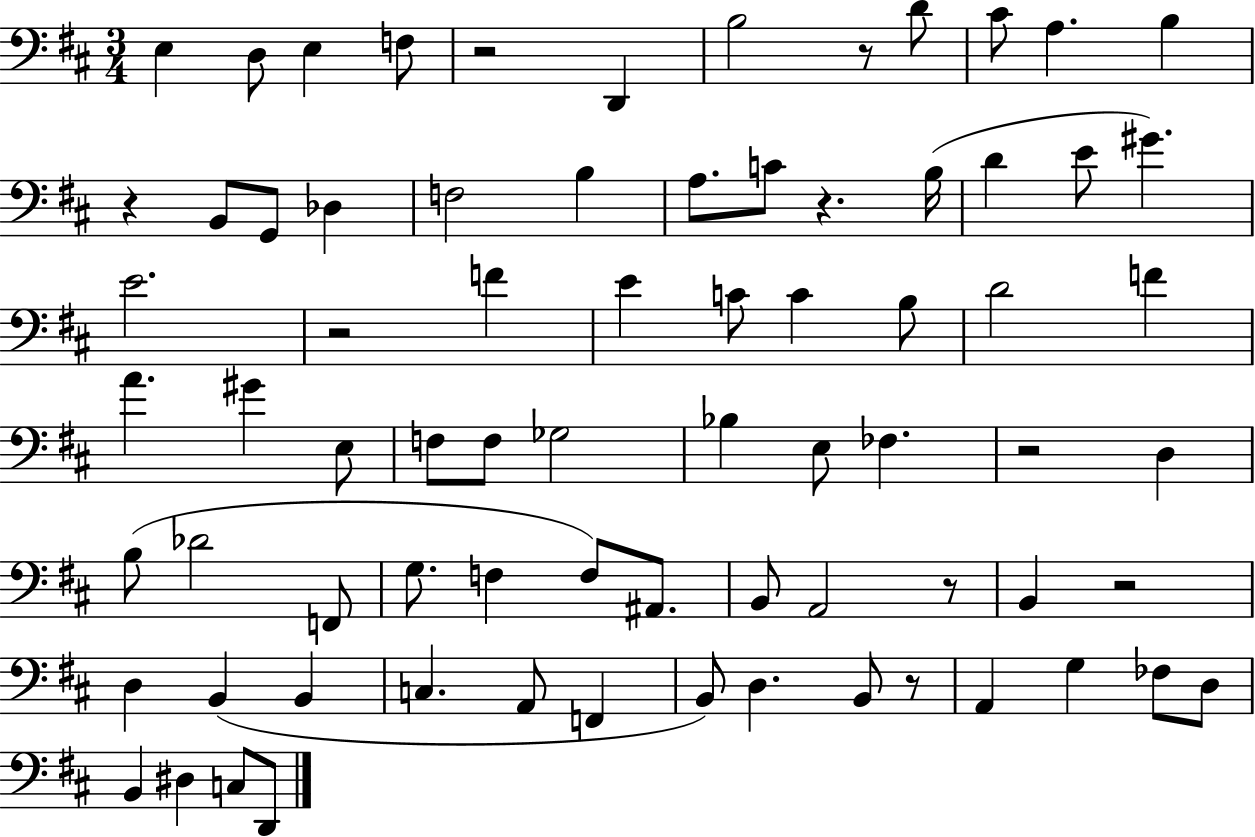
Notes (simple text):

E3/q D3/e E3/q F3/e R/h D2/q B3/h R/e D4/e C#4/e A3/q. B3/q R/q B2/e G2/e Db3/q F3/h B3/q A3/e. C4/e R/q. B3/s D4/q E4/e G#4/q. E4/h. R/h F4/q E4/q C4/e C4/q B3/e D4/h F4/q A4/q. G#4/q E3/e F3/e F3/e Gb3/h Bb3/q E3/e Fb3/q. R/h D3/q B3/e Db4/h F2/e G3/e. F3/q F3/e A#2/e. B2/e A2/h R/e B2/q R/h D3/q B2/q B2/q C3/q. A2/e F2/q B2/e D3/q. B2/e R/e A2/q G3/q Fb3/e D3/e B2/q D#3/q C3/e D2/e